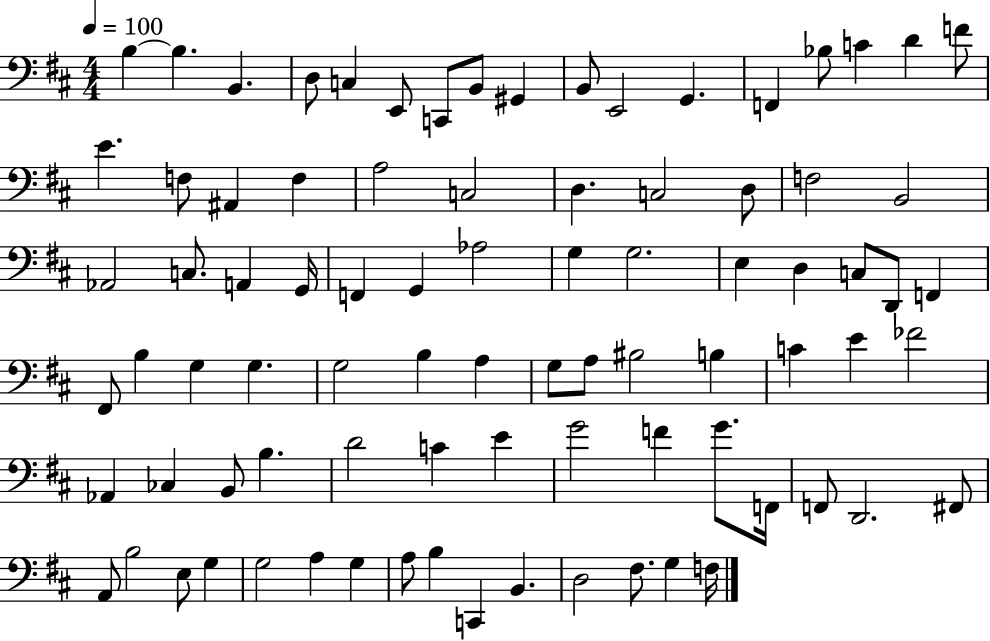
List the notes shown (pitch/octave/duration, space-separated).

B3/q B3/q. B2/q. D3/e C3/q E2/e C2/e B2/e G#2/q B2/e E2/h G2/q. F2/q Bb3/e C4/q D4/q F4/e E4/q. F3/e A#2/q F3/q A3/h C3/h D3/q. C3/h D3/e F3/h B2/h Ab2/h C3/e. A2/q G2/s F2/q G2/q Ab3/h G3/q G3/h. E3/q D3/q C3/e D2/e F2/q F#2/e B3/q G3/q G3/q. G3/h B3/q A3/q G3/e A3/e B#3/h B3/q C4/q E4/q Fb4/h Ab2/q Cb3/q B2/e B3/q. D4/h C4/q E4/q G4/h F4/q G4/e. F2/s F2/e D2/h. F#2/e A2/e B3/h E3/e G3/q G3/h A3/q G3/q A3/e B3/q C2/q B2/q. D3/h F#3/e. G3/q F3/s